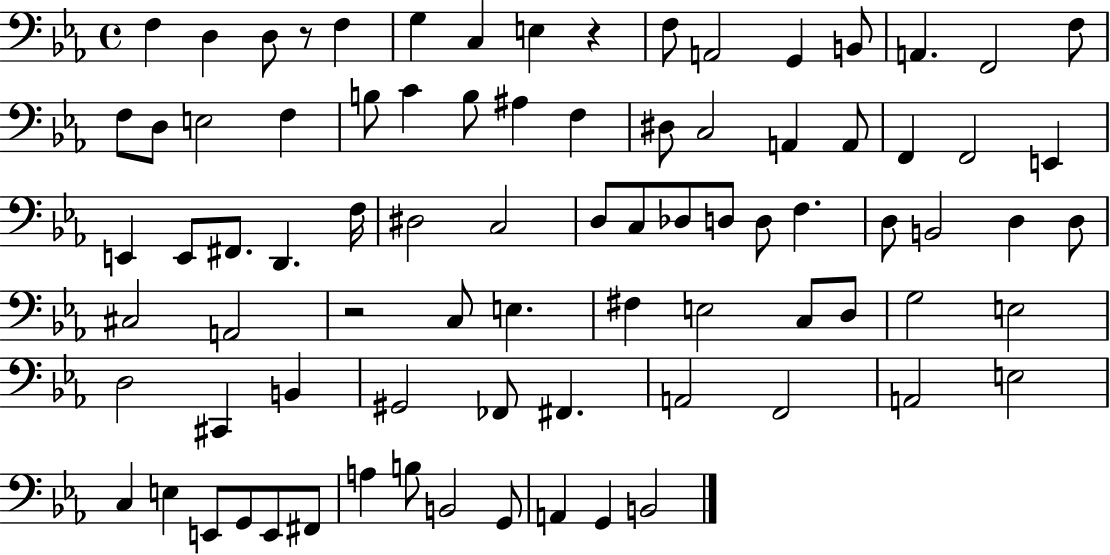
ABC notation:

X:1
T:
M:C
L:1/8
K:Eb clef=bass
F,2 D,2 D, z F,2 | G,2 C,2 =E,2 z2 | F, =A,,4 G,,2 =B,, | =A,,3 F,,4 F, |
F, D, =E,4 F,2 | =B, C2 =B, ^A,2 F,2 | ^D, C,4 =A,,2 =A,, | F,,2 F,,4 =E,,2 |
=E,,2 =E,, ^F,,3/2 D,,3 =F,/2 | ^D,4 C,4 | D, C, _D, =D, =D, F,3 | D, =B,,4 D,2 D, |
^C,4 =A,,4 | z4 C, =E,3 | ^F,2 =E,4 C, D, | G,4 =E,4 |
D,4 ^C,,2 =B,,2 | ^G,,4 _F,, ^F,,3 | =A,,4 F,,4 | =A,,4 =E,4 |
C,2 =E,2 =E,, G,, =E,, ^F,, | =A,2 =B, =B,,4 G,, | =A,,2 G,,2 =B,,4 |]